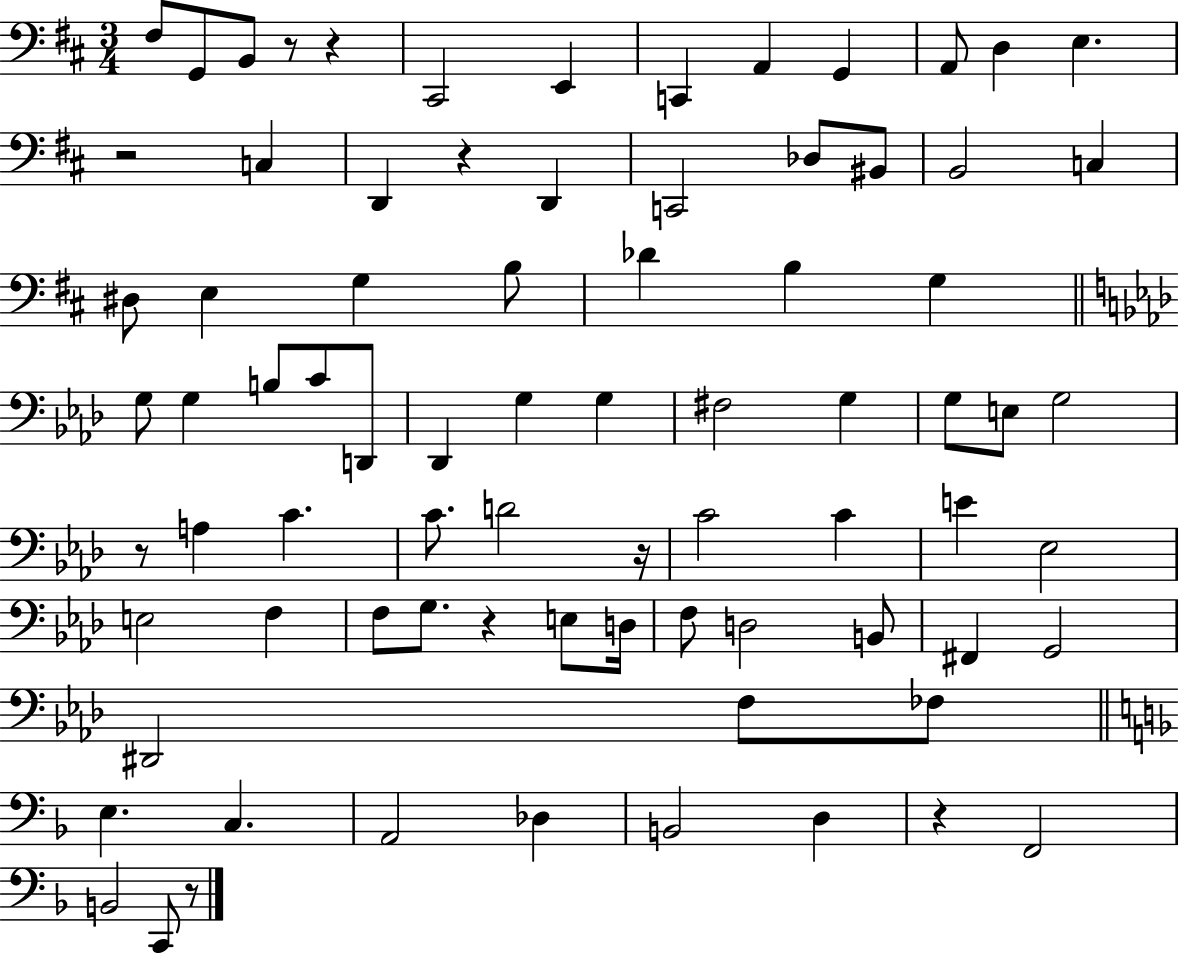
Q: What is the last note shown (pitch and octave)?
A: C2